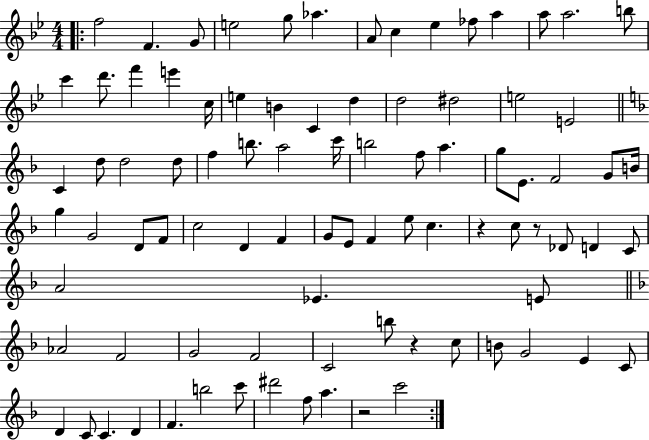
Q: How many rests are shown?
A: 4